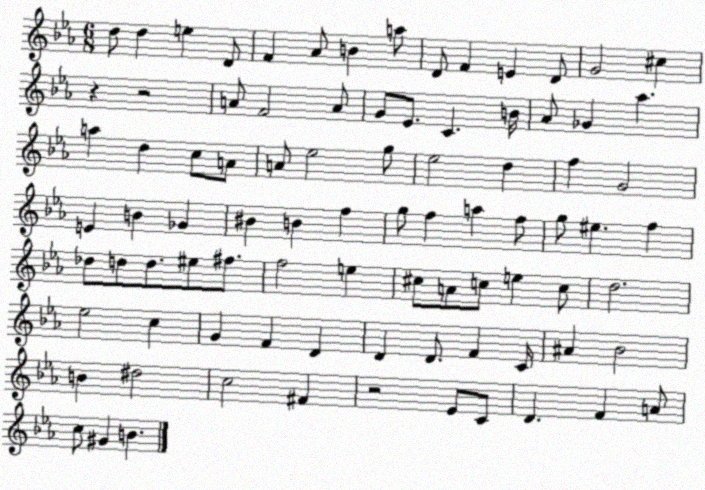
X:1
T:
M:6/8
L:1/8
K:Eb
d d2 =e2 D | F2 A =B2 =a | D F2 =E2 D | G4 ^c2 |
z2 z4 | =A F4 =A | G E3/2 C3 =B/2 | A _G2 a3 |
=a2 d2 c =A | =A e4 g | e4 d2 | f2 G4 |
=E2 =B2 _G2 | ^B2 =B2 f2 | g f2 =a2 f | g ^e3 f2 |
_d =d =d3/2 ^e ^f3/2 | f4 =e2 | ^c =A =c =e2 =c | d6 |
e4 c2 | G2 F2 D2 | D2 D3/2 F2 C/2 | ^A2 B4 |
=B2 ^d4 | c4 ^F2 | z4 E C | D3 F2 =A |
c ^G2 =B3 |]